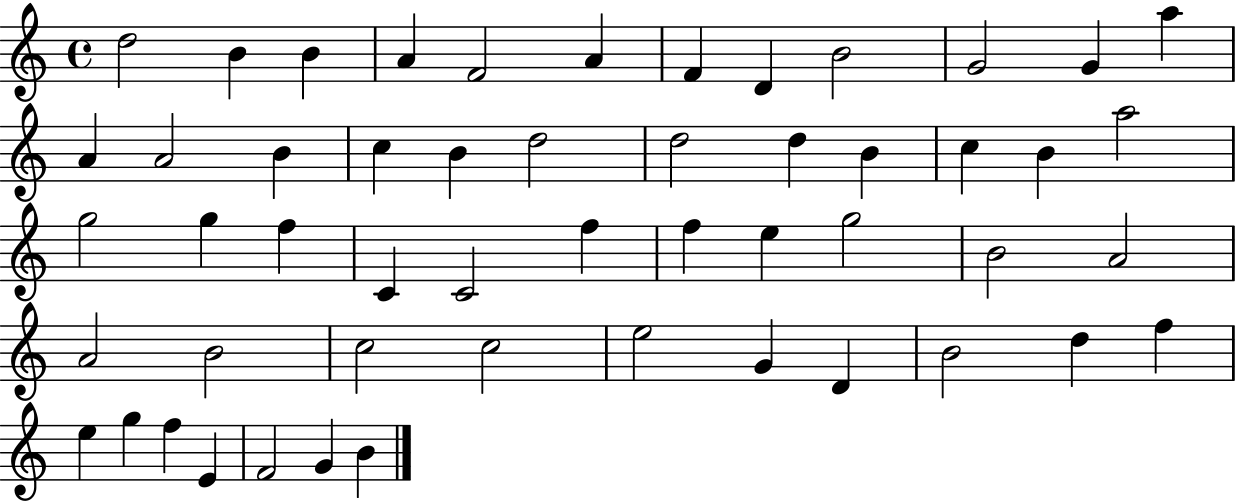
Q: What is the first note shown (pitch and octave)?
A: D5